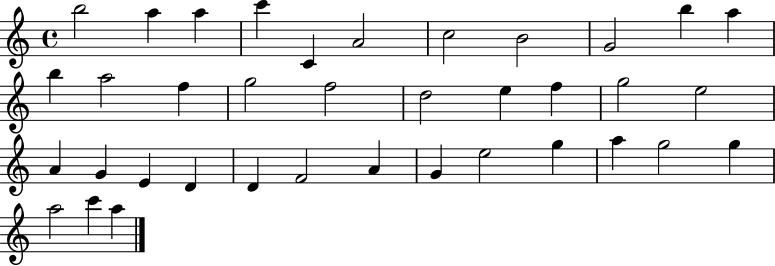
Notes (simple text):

B5/h A5/q A5/q C6/q C4/q A4/h C5/h B4/h G4/h B5/q A5/q B5/q A5/h F5/q G5/h F5/h D5/h E5/q F5/q G5/h E5/h A4/q G4/q E4/q D4/q D4/q F4/h A4/q G4/q E5/h G5/q A5/q G5/h G5/q A5/h C6/q A5/q